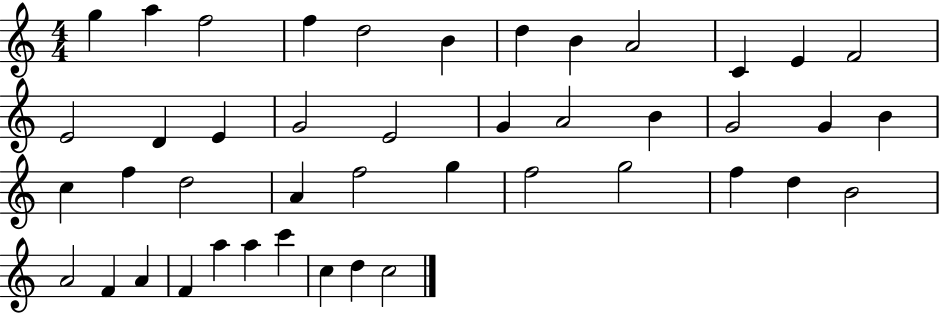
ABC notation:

X:1
T:
M:4/4
L:1/8
K:C
g2 a2 f4 | f2 d4 B2 | d2 B2 A4 | C2 E2 F4 |
E4 D2 E2 | G4 E4 | G2 A4 B2 | G4 G2 B2 |
c2 f2 d4 | A2 f4 g2 | f4 g4 | f2 d2 B4 |
A4 F2 A2 | F2 a2 a2 c'2 | c2 d2 c4 |]